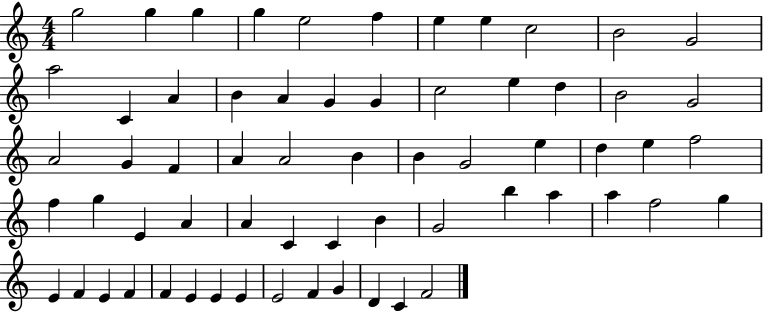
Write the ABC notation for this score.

X:1
T:
M:4/4
L:1/8
K:C
g4 g2 g2 | g2 e4 f2 | e2 e2 c4 | B4 G4 |
a4 C2 A2 | B2 A2 G2 G2 | c4 e2 d2 | B4 G4 |
A4 G2 F2 | A2 A4 B2 | B2 G4 e2 | d2 e2 f4 |
f2 g2 E2 A2 | A2 C2 C2 B2 | G4 b2 a2 | a2 f4 g2 |
E2 F2 E2 F2 | F2 E2 E2 E2 | E4 F2 G2 | D2 C2 F4 |]